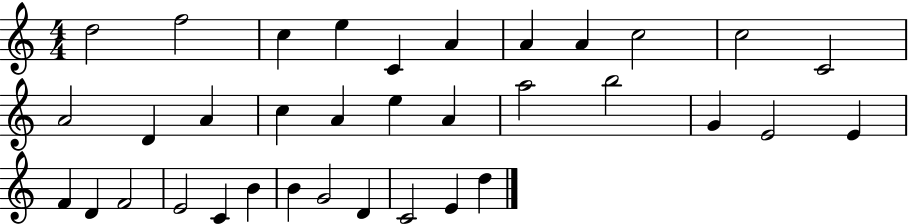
X:1
T:
M:4/4
L:1/8
K:C
d4 f4 | c2 e2 C2 A2 | A2 A2 c4 | c4 C4 |
A4 D2 A2 | c2 A2 e2 A2 | a4 b4 | G2 E4 E2 |
F2 D2 F4 | E4 C2 B2 | B2 G4 D2 | C4 E2 d2 |]